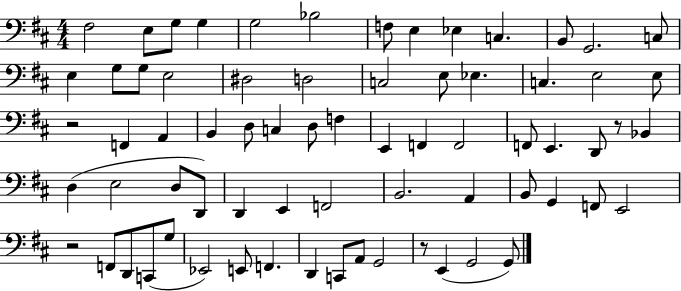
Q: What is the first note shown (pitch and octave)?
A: F#3